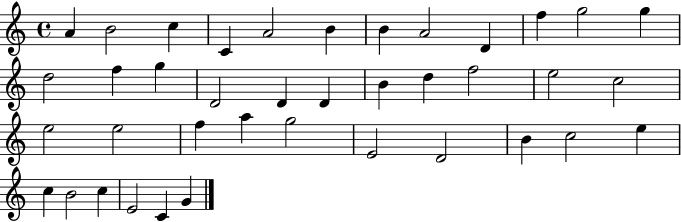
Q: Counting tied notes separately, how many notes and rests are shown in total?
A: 39